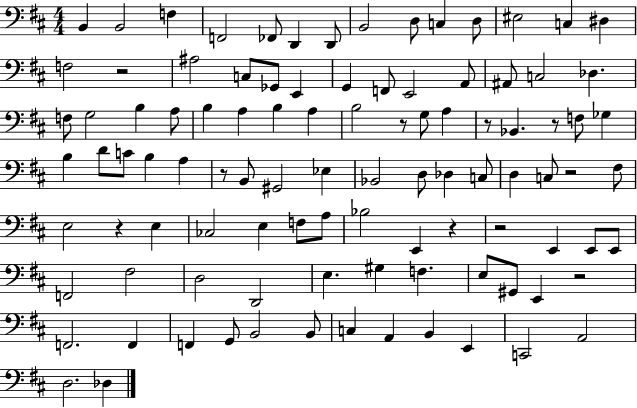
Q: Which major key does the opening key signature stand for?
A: D major